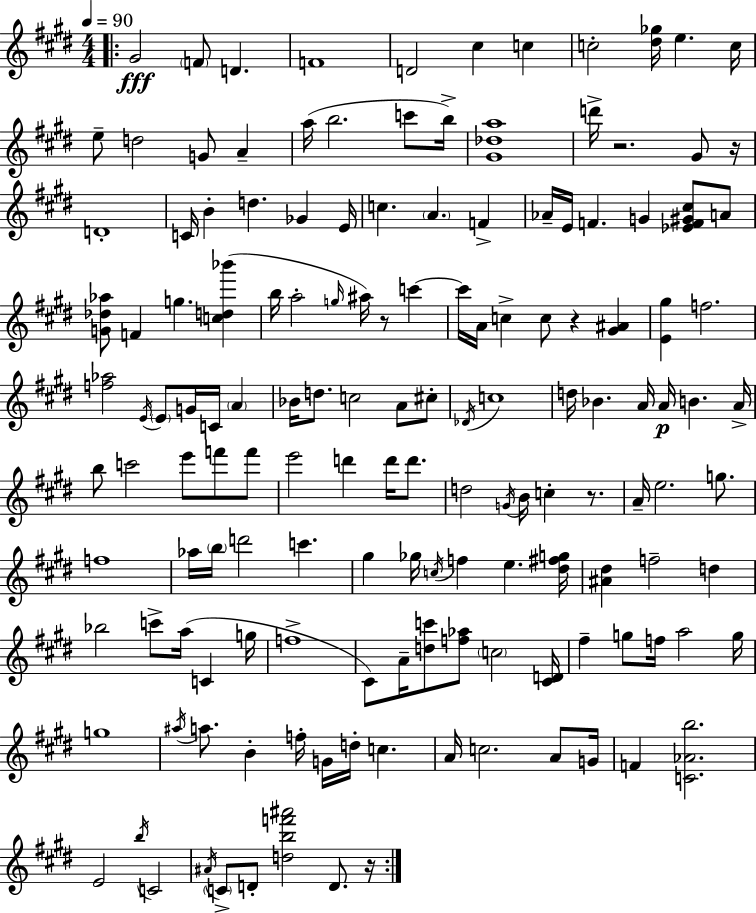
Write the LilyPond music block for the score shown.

{
  \clef treble
  \numericTimeSignature
  \time 4/4
  \key e \major
  \tempo 4 = 90
  \repeat volta 2 { \bar ".|:" gis'2\fff \parenthesize f'8 d'4. | f'1 | d'2 cis''4 c''4 | c''2-. <dis'' ges''>16 e''4. c''16 | \break e''8-- d''2 g'8 a'4-- | a''16( b''2. c'''8 b''16->) | <gis' des'' a''>1 | d'''16-> r2. gis'8 r16 | \break d'1-. | c'16 b'4-. d''4. ges'4 e'16 | c''4. \parenthesize a'4. f'4-> | aes'16-- e'16 f'4. g'4 <ees' f' gis' cis''>8 a'8 | \break <g' des'' aes''>8 f'4 g''4. <c'' d'' bes'''>4( | b''16 a''2-. \grace { g''16 }) ais''16 r8 c'''4~ | c'''16 a'16 c''4-> c''8 r4 <gis' ais'>4 | <e' gis''>4 f''2. | \break <f'' aes''>2 \acciaccatura { e'16 } \parenthesize e'8 g'16 c'16 \parenthesize a'4 | bes'16 d''8. c''2 a'8 cis''8-. | \acciaccatura { des'16 } c''1 | d''16 bes'4. a'16 a'16\p b'4. a'16-> | \break b''8 c'''2 e'''8 f'''8 f'''8 | e'''2 d'''4 d'''16 d'''8. | d''2 \acciaccatura { g'16 } b'16 c''4-. r8. | a'16-- e''2. g''8. | \break f''1 | aes''16 \parenthesize b''16 d'''2 c'''4. | gis''4 ges''16 \acciaccatura { c''16 } f''4 e''4. <dis'' fis'' g''>16 | <ais' dis''>4 f''2-- d''4 | \break bes''2 c'''8-> a''16( c'4 g''16 | f''1-> | cis'8) a'16-- <d'' c'''>8 <f'' aes''>8 \parenthesize c''2 <cis' d'>16 | fis''4-- g''8 f''16 a''2 g''16 | \break g''1 | \acciaccatura { ais''16 } a''8. b'4-. f''16-. g'16 d''16-. c''4. | a'16 c''2. a'8 g'16 | f'4 <c' aes' b''>2. | \break e'2 \acciaccatura { b''16 } c'2 | \acciaccatura { ais'16 } \parenthesize c'8-> d'8-. <d'' b'' f''' ais'''>2 d'8. r16 | }
}